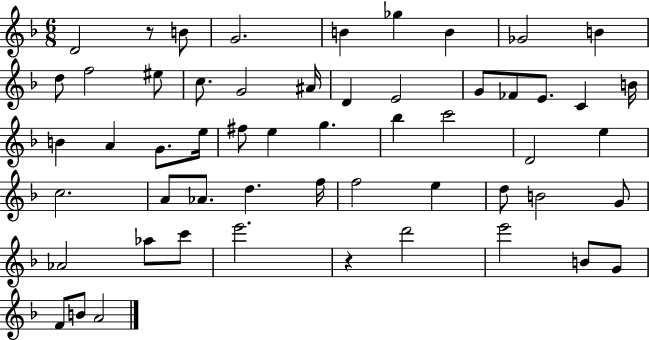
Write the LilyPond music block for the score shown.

{
  \clef treble
  \numericTimeSignature
  \time 6/8
  \key f \major
  d'2 r8 b'8 | g'2. | b'4 ges''4 b'4 | ges'2 b'4 | \break d''8 f''2 eis''8 | c''8. g'2 ais'16 | d'4 e'2 | g'8 fes'8 e'8. c'4 b'16 | \break b'4 a'4 g'8. e''16 | fis''8 e''4 g''4. | bes''4 c'''2 | d'2 e''4 | \break c''2. | a'8 aes'8. d''4. f''16 | f''2 e''4 | d''8 b'2 g'8 | \break aes'2 aes''8 c'''8 | e'''2. | r4 d'''2 | e'''2 b'8 g'8 | \break f'8 b'8 a'2 | \bar "|."
}